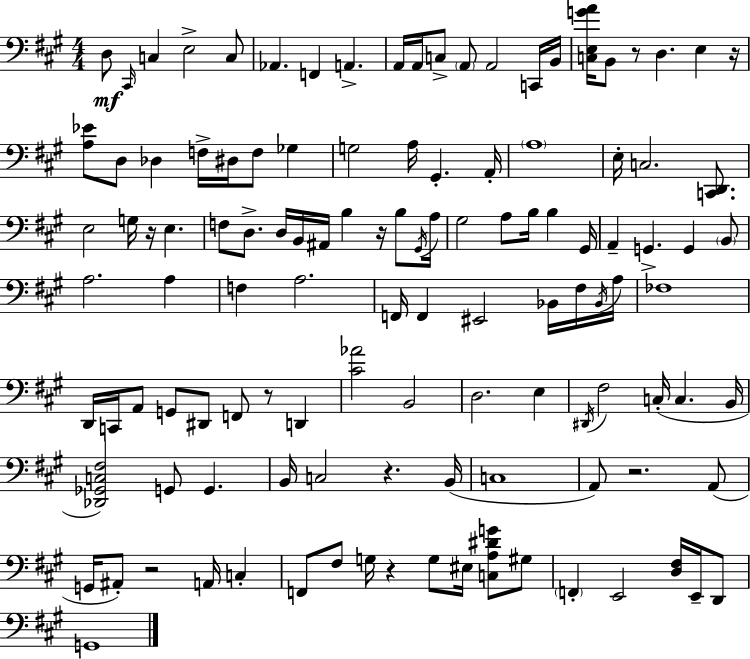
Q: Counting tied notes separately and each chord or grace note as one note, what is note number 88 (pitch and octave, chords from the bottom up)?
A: C3